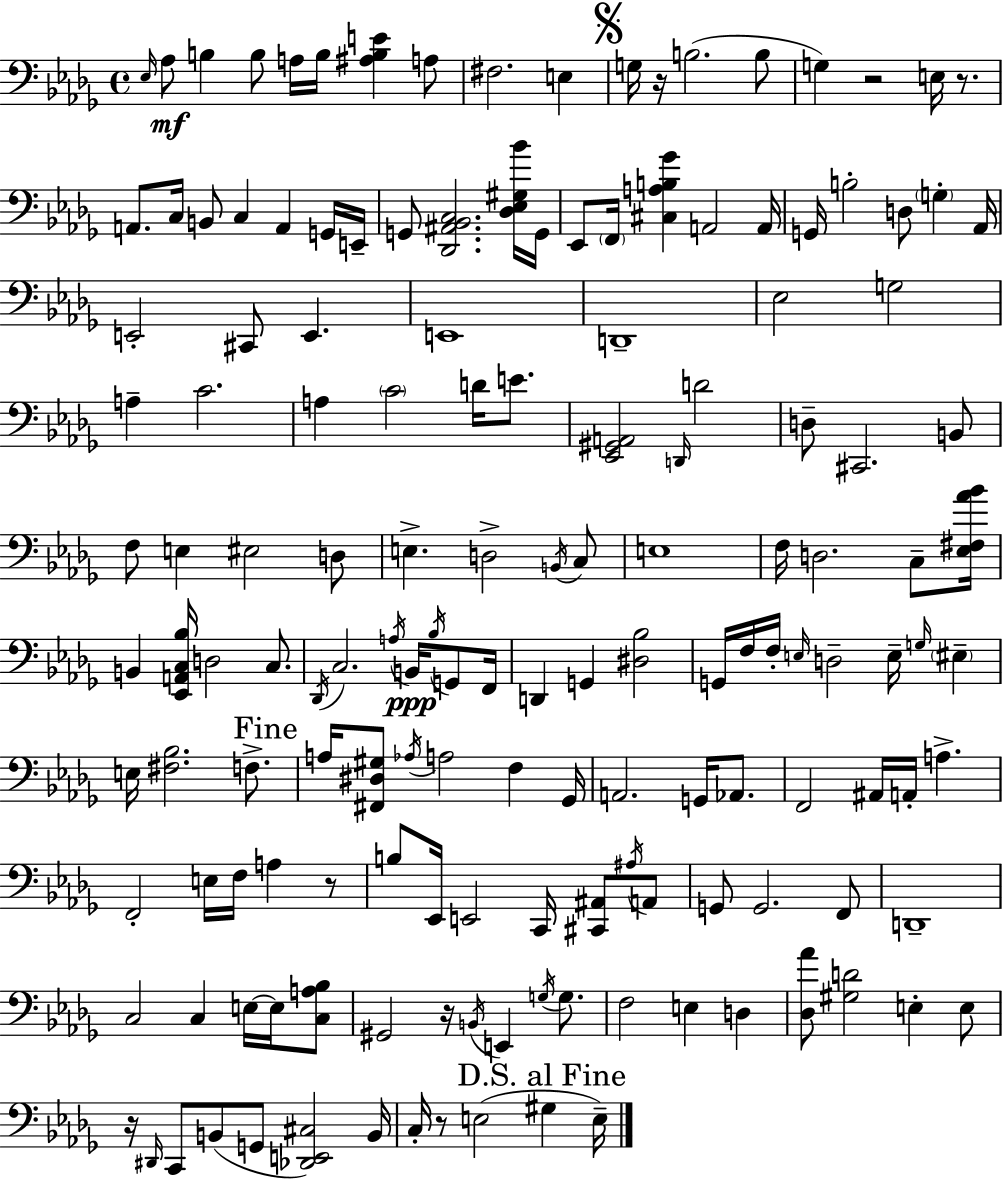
X:1
T:
M:C
L:1/8
K:Bbm clef=bass
{E,/2} !mf!A, =B,2 =B, =A,/2 =B,/2 [^A,=B,=E]2 =A, | ^F,6 =E,2 !segno!| =G,/2 z/2 (=B,6 =B, | =G,2) z4 =E,/2 z3/2 |
=A,,3/2 C,/2 =B,, C,2 =A,,2 =G,,/2 !tenuto!=E,,/2 | =G,, [D,,^A,,B,,C,]6 [D,E,^G,B]/2 =G,,/2 | E,, F,,/2 [^C,=A,=B,G]2 =A,,4 =A,,/2 | =G,,/2 .=B,4 =D, .=G,2 A,,/2 |
.=E,,4 ^C,, =E,,3 | =E,,8 | !tenuto!=D,,8 | E,4 =G,4 |
!tenuto!=A,2 C6 | =A,2 C4 =D/2 =E3/2 | [E,,^G,,=A,,]4 {=D,,/2} =D4 | !tenuto!=D, ^C,,6 =B,, |
F, =E,2 ^E,4 =D, | !accent!=E,3 !accent!=D,4 {/=B,,/2} C, | =E,8 | F,/2 =D,6 !tenuto!C, [E,^F,AB]/2 |
=B,,2 [E,,=A,,C,_B,]/2 =D,4 C,3/2 | {/D,,/2} C,6 {/=A,/2} !ppp!=B,,/2 {/_B,/2} =G,, F,,/2 | =D,,2 =G,,2 [^D,B,]4 | =G,,/2 F,/2 .F,/2 {=E,/2} !tenuto!=D,4 !tenuto!=E,/2 {=G,/2} !tenuto!^E,2 |
=E,/2 [^F,B,]6 !accent!=F,3/2 "^Fine"| =A,/2 [^F,,^D,^G,] {/_A,/2} =A,4 =F,2 _G,,/2 | =A,,6 =G,,/2 _A,,3/2 | F,,4 ^A,,/2 .=A,,/2 !accent!=A,3 |
.F,,4 =E,/2 F,/2 =A,2 z | =B, E,,/2 =E,,4 C,,/2 [^C,,^A,,] {/^A,/2} =A,, | =G,, =G,,6 F,, | !tenuto!=D,,8 |
C,4 C,2 =E,/2- =E,/2 [C,=A,B,] | ^G,,4 z/2 {/=B,,/2} =E,,2 {/=G,/2} =G,3/2 | F,4 =E,2 =D,2 | [D,A] [^G,=D]4 .=E,2 =E, |
z/2 {^D,,/2} C,, (=B,, =G,, [_D,,=E,,^C,]4) =B,,/2 | .C,/2 z (=E,4 ^G,2 !tenuto!=E,/2) "^D.S. al Fine"|]